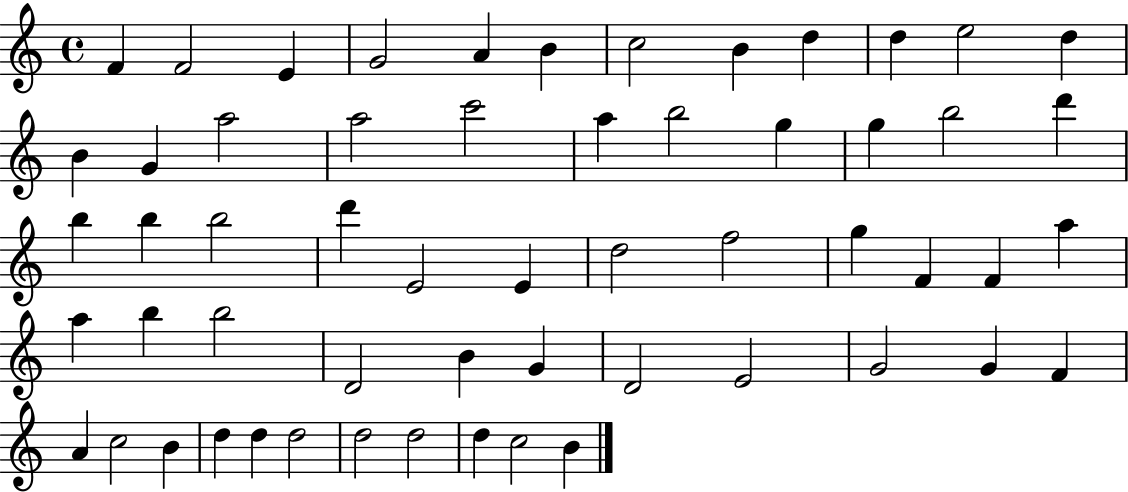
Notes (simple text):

F4/q F4/h E4/q G4/h A4/q B4/q C5/h B4/q D5/q D5/q E5/h D5/q B4/q G4/q A5/h A5/h C6/h A5/q B5/h G5/q G5/q B5/h D6/q B5/q B5/q B5/h D6/q E4/h E4/q D5/h F5/h G5/q F4/q F4/q A5/q A5/q B5/q B5/h D4/h B4/q G4/q D4/h E4/h G4/h G4/q F4/q A4/q C5/h B4/q D5/q D5/q D5/h D5/h D5/h D5/q C5/h B4/q